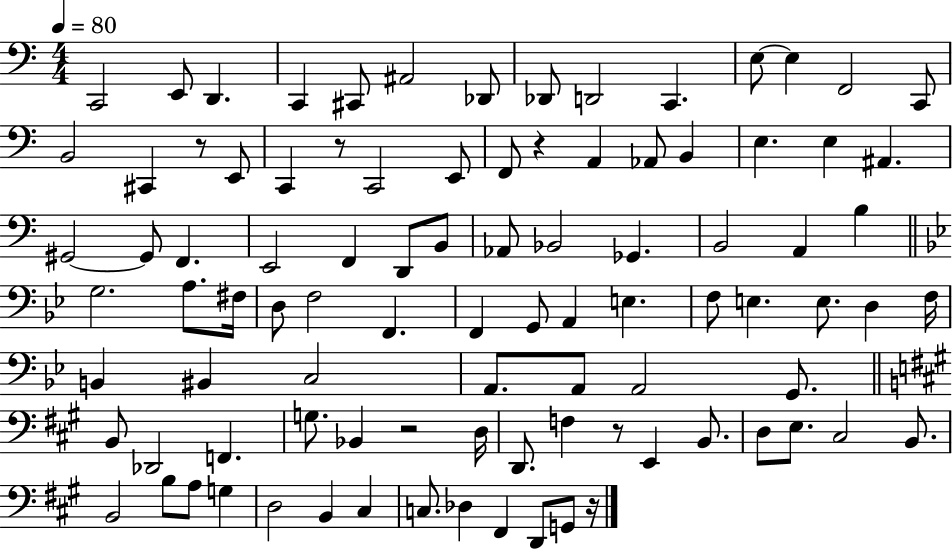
X:1
T:
M:4/4
L:1/8
Q:1/4=80
K:C clef=bass
C,,4 E,, D,,3 | C,,2 ^C,, ^A,,4 _D,, | _D,, =D,,4 C,,3 | E,- E,2 F,,4 C,, |
B,,4 ^C,,2 z E,, | C,,2 z C,,4 E,, | F,, z2 A,,2 _A,, B,,2 | E,3 E,2 ^A,,3 |
^G,,4- ^G,, F,,3 | E,,4 F,,2 D,, B,, | _A,, _B,,4 _G,,3 | B,,4 A,,2 B,2 ||
K:Gm clef=bass
G,6 A,3/2 ^F,/2 | D, F,4 F,,3 | F,,2 G,, A,,2 =E,3 | F, =E,3 =E,3/2 D,2 F,/2 |
=B,,2 ^B,,2 C,4 | A,,3/2 A,, A,,4 G,,3/2 ||
K:A clef=bass
B,, _D,,4 =F,,3 | =G,3/2 _B,,2 z4 D,/2 | D,,3/2 =F,2 z E,,2 B,,3/2 | D, E,3/2 C,4 B,,3/2 |
B,,4 B, A, =G,2 | D,4 B,,2 C,2 | =C,3/2 _D,2 F,,2 =D,, =G,, z/2 |]